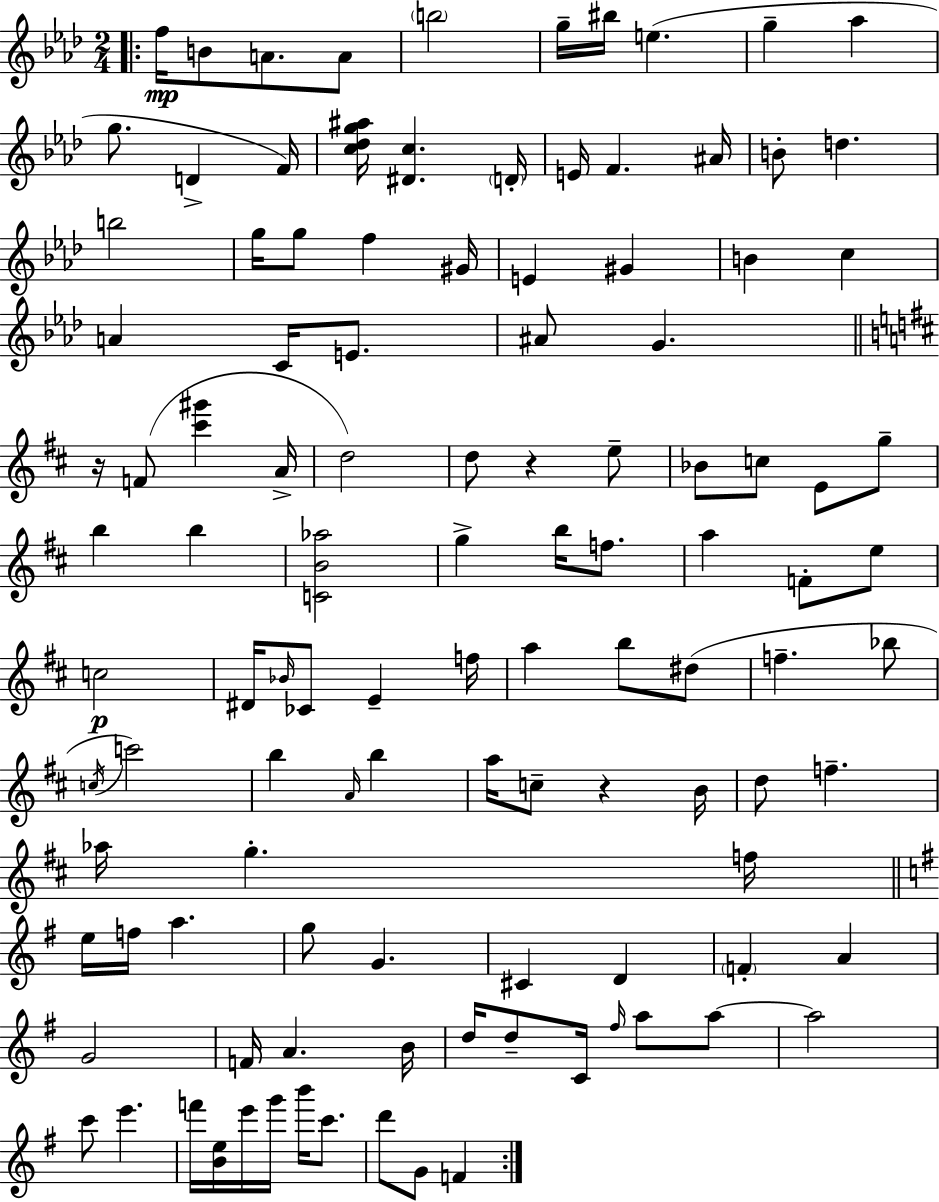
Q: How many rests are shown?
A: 3